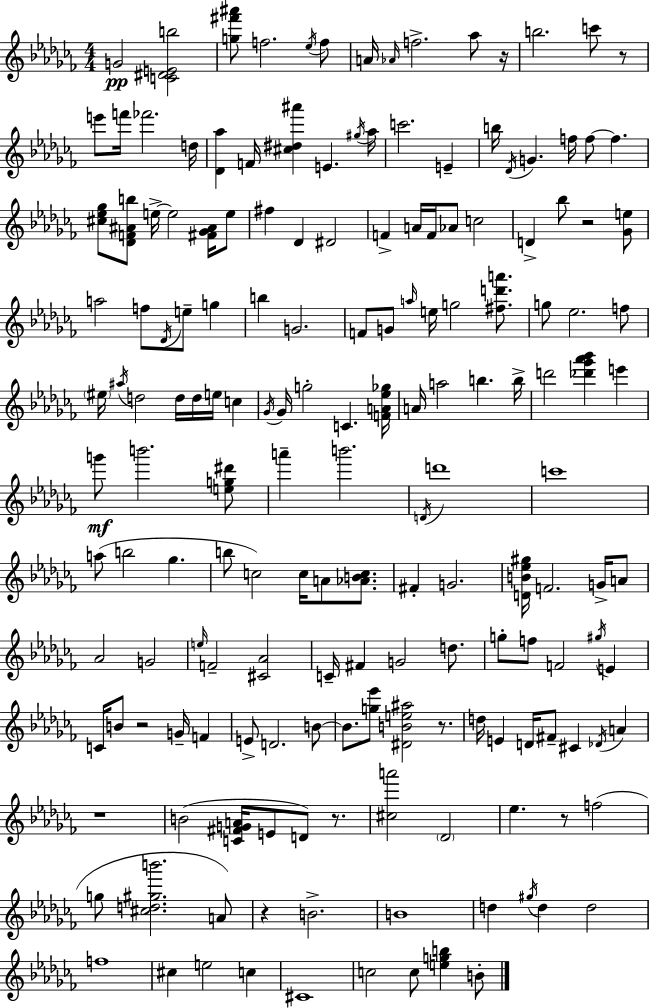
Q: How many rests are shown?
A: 9